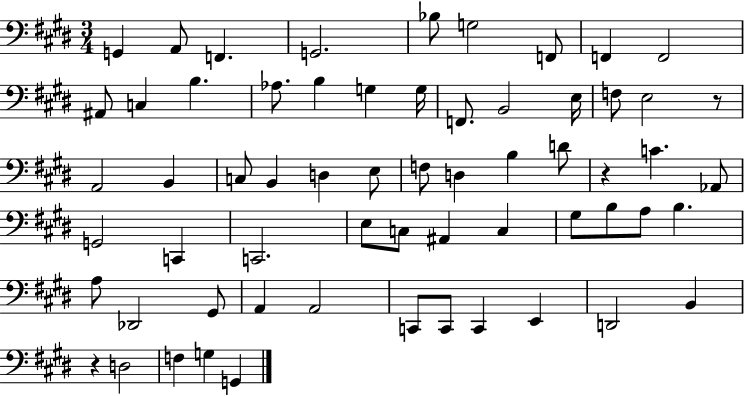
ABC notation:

X:1
T:
M:3/4
L:1/8
K:E clef=bass
=G,,2 A,, =F,,3 | =G,,6 | _B, =G,4 =F,, | =F,,2 =F,,4 |
^A,, =C,2 B,3 | _A,3/2 B,2 =G,2 =G,/2 | =F,,3/2 B,,4 E,/2 | =F, E,4 z |
A,,4 B,,2 | =C, B,,2 =D,2 E, | =F, =D,2 B,2 =D | z2 =C3 _A,, |
=G,,4 =C,,2 | =C,,6 | E, =C, ^A,,2 =C,2 | G, B, A, B,3 |
A, _D,,4 G,, | A,,2 A,,4 | =C,, =C,, =C,,2 E,,2 | =D,,4 B,,2 |
z2 =D,4 | =F,2 =G,2 =G,,2 |]